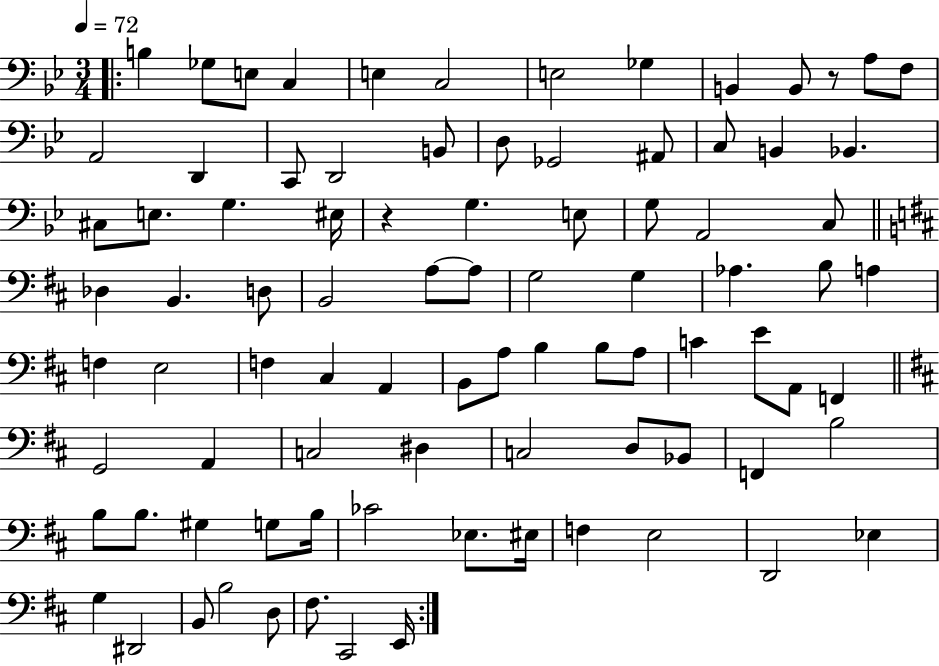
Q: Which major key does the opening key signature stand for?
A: Bb major